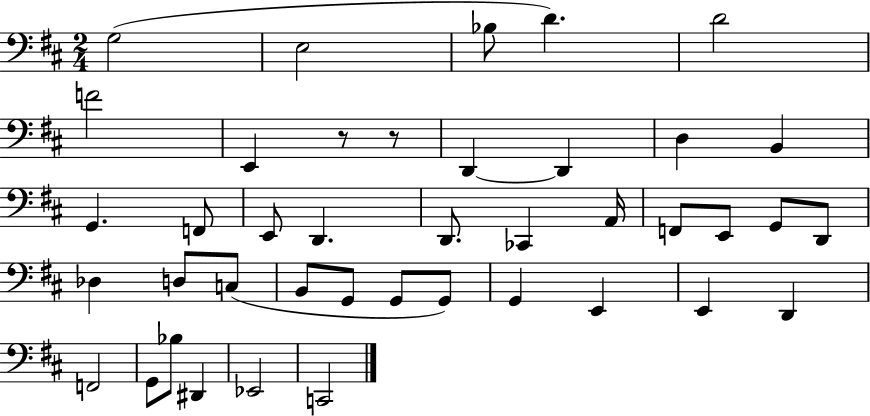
X:1
T:
M:2/4
L:1/8
K:D clef=bass
(G,4 | E,4 | _B, D3) | D4 |
=F4 | E,,2 z z | D,,2- D,,2 | D,2 B,,2 |
G,,3 =F,, | E,, D,,3 | D,,3/2 _C,,2 A,,/2 | =F,, E,, G,, D,, |
_D,2 =D, (=C, | B,, G,, G,, G,,) | G,,2 E,,2 | E,,2 D,,2 |
=F,,4 | G,, _B, ^D,,2 | _E,,4 | =C,,4 |]